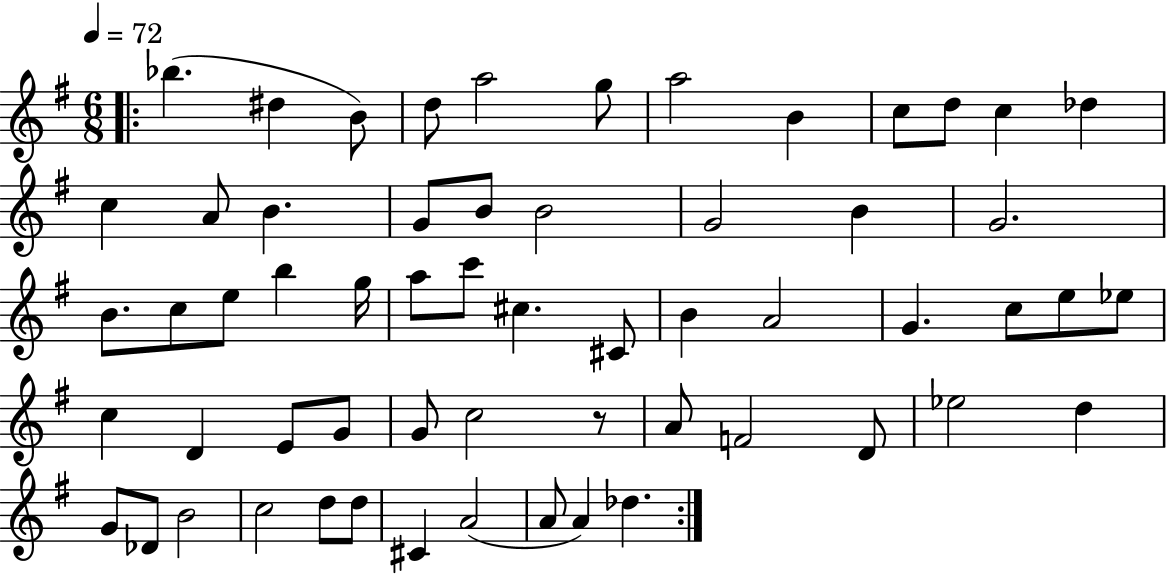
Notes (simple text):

Bb5/q. D#5/q B4/e D5/e A5/h G5/e A5/h B4/q C5/e D5/e C5/q Db5/q C5/q A4/e B4/q. G4/e B4/e B4/h G4/h B4/q G4/h. B4/e. C5/e E5/e B5/q G5/s A5/e C6/e C#5/q. C#4/e B4/q A4/h G4/q. C5/e E5/e Eb5/e C5/q D4/q E4/e G4/e G4/e C5/h R/e A4/e F4/h D4/e Eb5/h D5/q G4/e Db4/e B4/h C5/h D5/e D5/e C#4/q A4/h A4/e A4/q Db5/q.